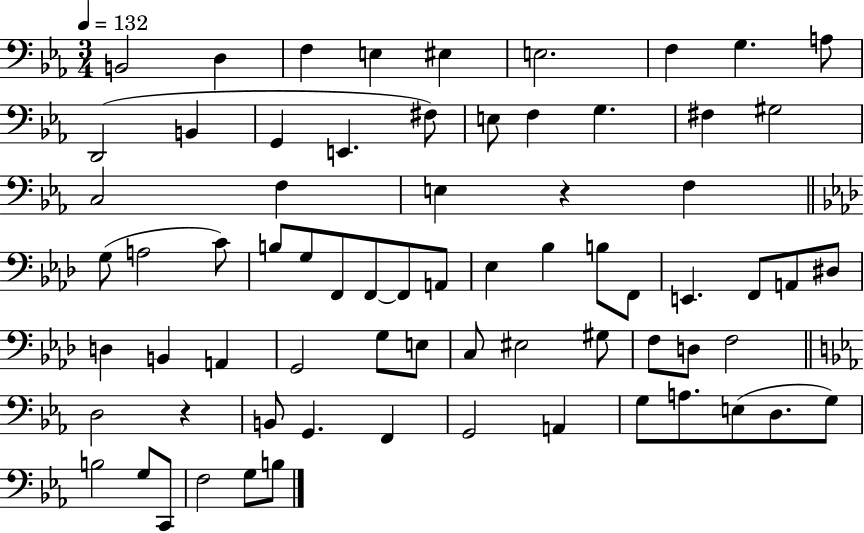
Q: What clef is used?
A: bass